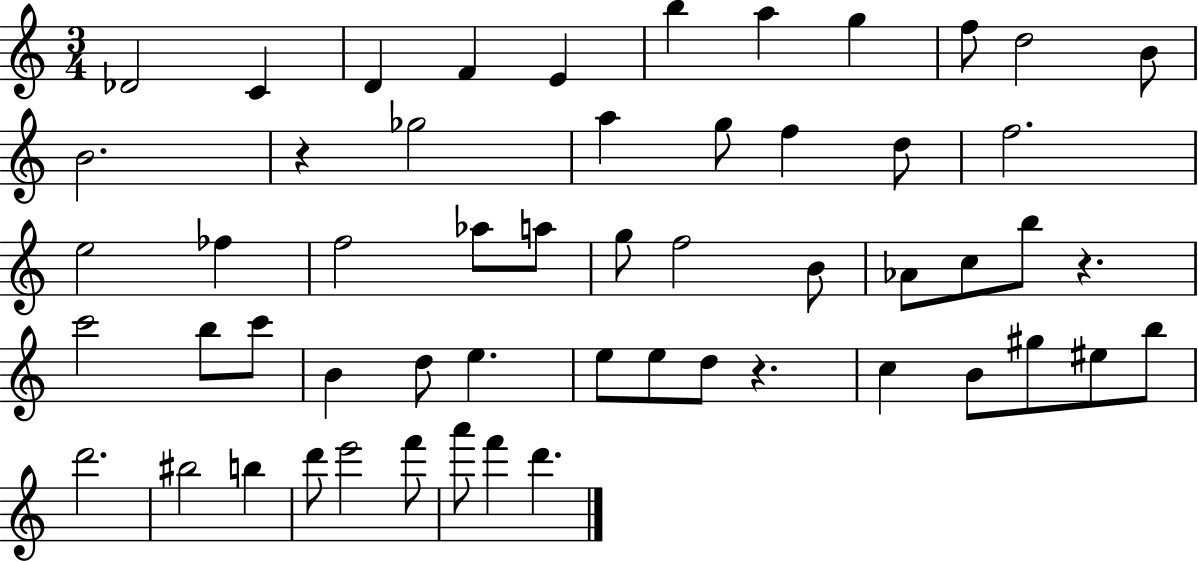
{
  \clef treble
  \numericTimeSignature
  \time 3/4
  \key c \major
  des'2 c'4 | d'4 f'4 e'4 | b''4 a''4 g''4 | f''8 d''2 b'8 | \break b'2. | r4 ges''2 | a''4 g''8 f''4 d''8 | f''2. | \break e''2 fes''4 | f''2 aes''8 a''8 | g''8 f''2 b'8 | aes'8 c''8 b''8 r4. | \break c'''2 b''8 c'''8 | b'4 d''8 e''4. | e''8 e''8 d''8 r4. | c''4 b'8 gis''8 eis''8 b''8 | \break d'''2. | bis''2 b''4 | d'''8 e'''2 f'''8 | a'''8 f'''4 d'''4. | \break \bar "|."
}